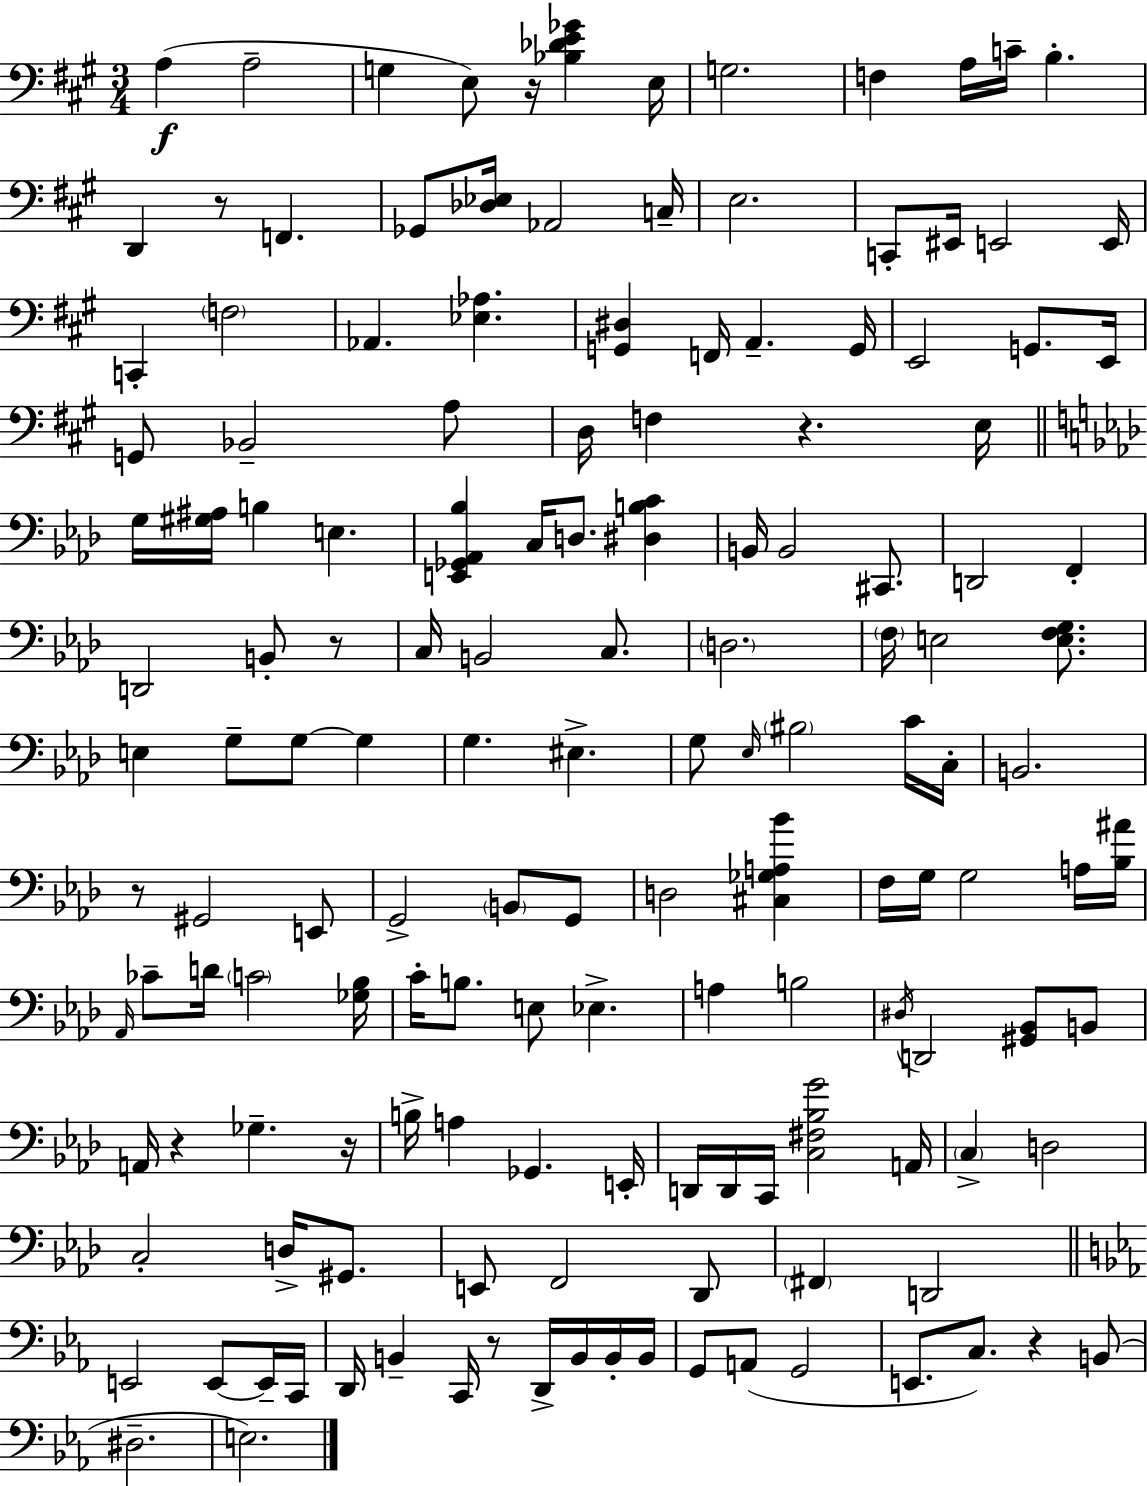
{
  \clef bass
  \numericTimeSignature
  \time 3/4
  \key a \major
  a4(\f a2-- | g4 e8) r16 <bes des' e' ges'>4 e16 | g2. | f4 a16 c'16-- b4.-. | \break d,4 r8 f,4. | ges,8 <des ees>16 aes,2 c16-- | e2. | c,8-. eis,16 e,2 e,16 | \break c,4-. \parenthesize f2 | aes,4. <ees aes>4. | <g, dis>4 f,16 a,4.-- g,16 | e,2 g,8. e,16 | \break g,8 bes,2-- a8 | d16 f4 r4. e16 | \bar "||" \break \key aes \major g16 <gis ais>16 b4 e4. | <e, ges, aes, bes>4 c16 d8. <dis b c'>4 | b,16 b,2 cis,8. | d,2 f,4-. | \break d,2 b,8-. r8 | c16 b,2 c8. | \parenthesize d2. | \parenthesize f16 e2 <e f g>8. | \break e4 g8-- g8~ g4 | g4. eis4.-> | g8 \grace { ees16 } \parenthesize bis2 c'16 c16-. | b,2. | \break r8 gis,2 e,8 | g,2-> \parenthesize b,8 g,8 | d2 <cis ges a bes'>4 | f16 g16 g2 a16 <bes ais'>16 | \break \grace { aes,16 } ces'8-- d'16 \parenthesize c'2 <ges bes>16 | c'16-. b8. e8 ees4.-> | a4 b2 | \acciaccatura { dis16 } d,2 <gis, bes,>8 b,8 | \break a,16 r4 ges4.-- r16 | b16-> a4 ges,4. e,16-. | d,16 d,16 c,16 <c fis bes g'>2 a,16 | \parenthesize c4-> d2 | \break c2-. d16-> gis,8. | e,8 f,2 des,8 | \parenthesize fis,4 d,2 | \bar "||" \break \key ees \major e,2 e,8~ e,16-- c,16 | d,16 b,4-- c,16 r8 d,16-> b,16 b,16-. b,16 | g,8 a,8( g,2 | e,8. c8.) r4 b,8( | \break dis2.-- | e2.) | \bar "|."
}